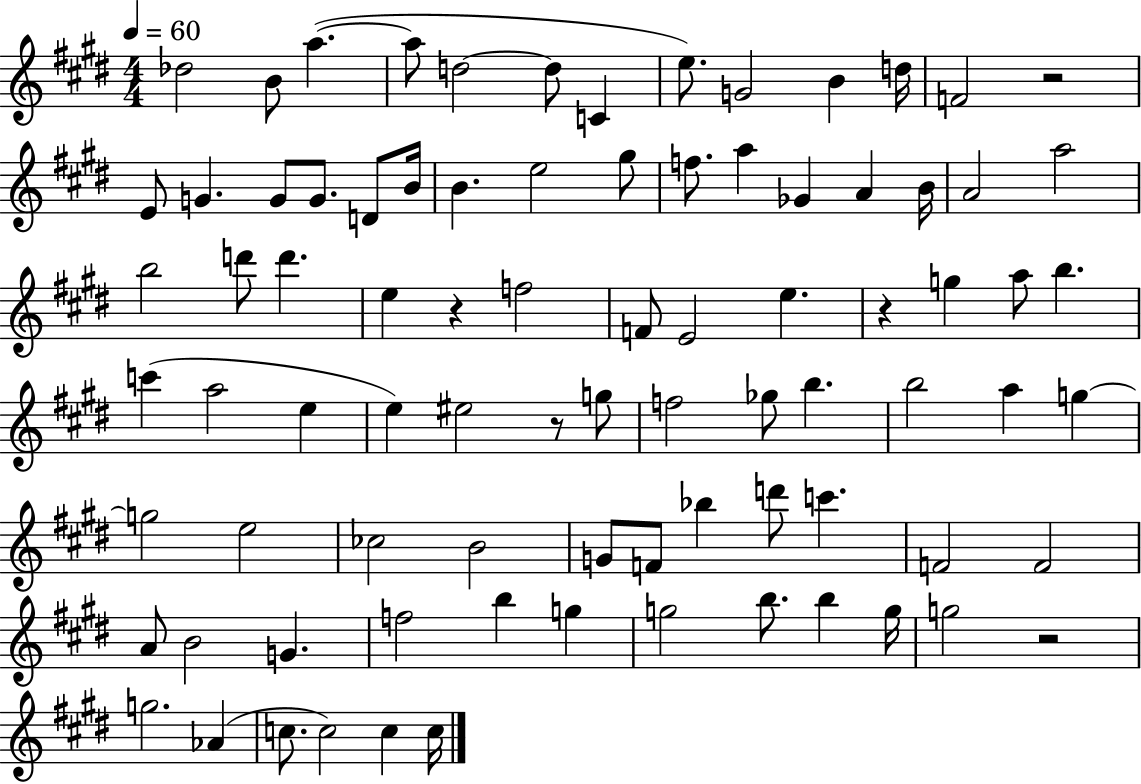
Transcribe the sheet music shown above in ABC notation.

X:1
T:
M:4/4
L:1/8
Q:1/4=60
K:E
_d4 B (a3- | a =d4- =d =C2 | e3/2) =G4 B2 =d/2 | =F4 z4 |
E =G3 =G =G3/2 =D B/2 | B3 e4 g | =f3/2 a2 _G2 A2 B/2 | A4 a4 |
b4 =d' =d'3 | e2 z2 =f4 | =F E4 e3 | z2 =g2 a b3 |
(=c'2 a4 e2 | e2) ^e4 z =g | =f4 _g b3 | b4 a2 =g2- |
=g4 e4 | _c4 B4 | =G =F _b2 =d' =c'3 | =F4 =F4 |
A B4 =G3 | =f4 b2 =g2 | =g4 b3/2 b2 =g/2 | =g4 z4 |
=g6 (_A2 | =c3/2 =c4) =c2 =c/2 |]